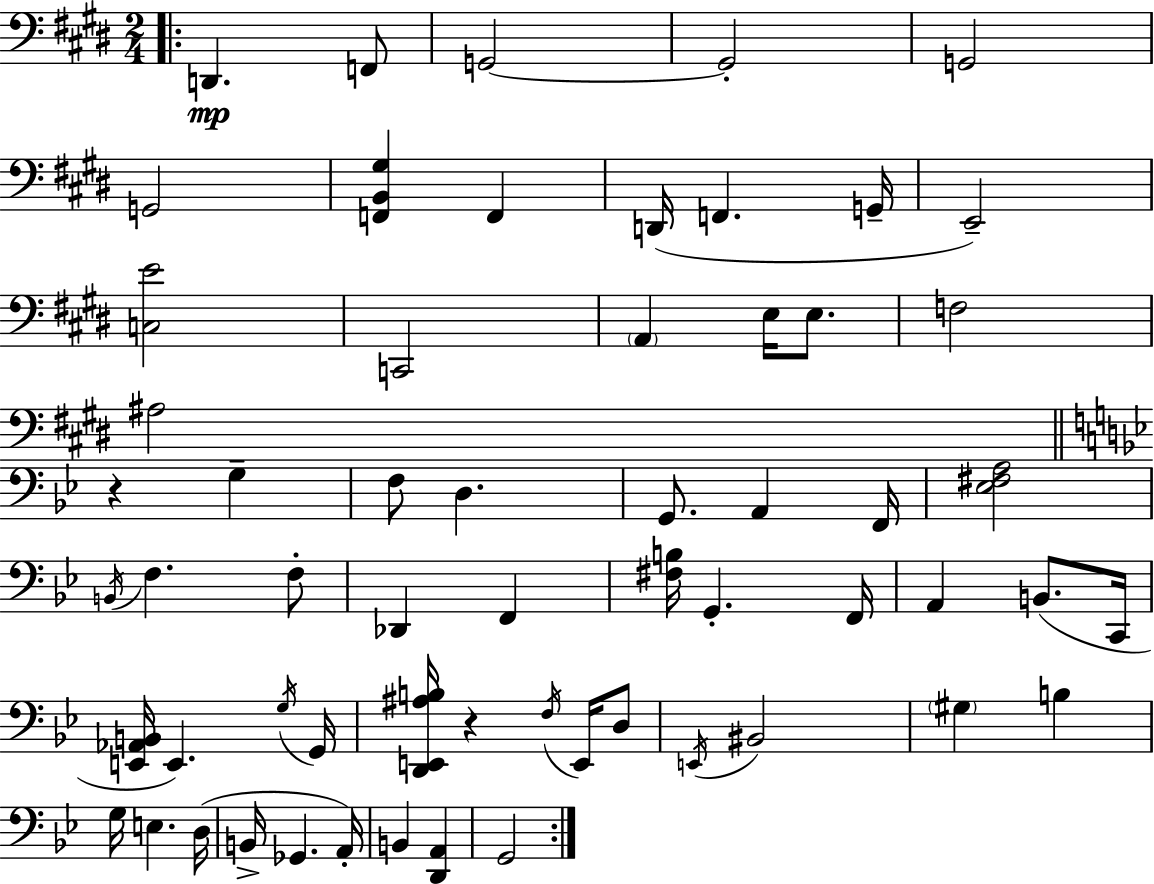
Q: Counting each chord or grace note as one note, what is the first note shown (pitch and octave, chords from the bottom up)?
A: D2